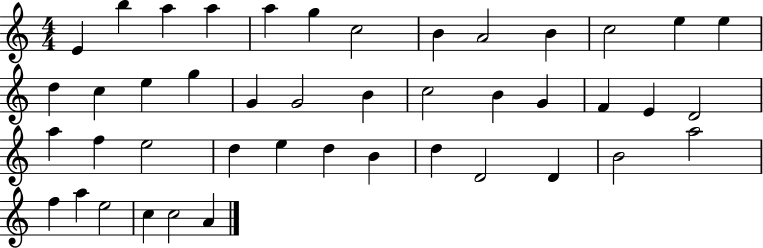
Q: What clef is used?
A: treble